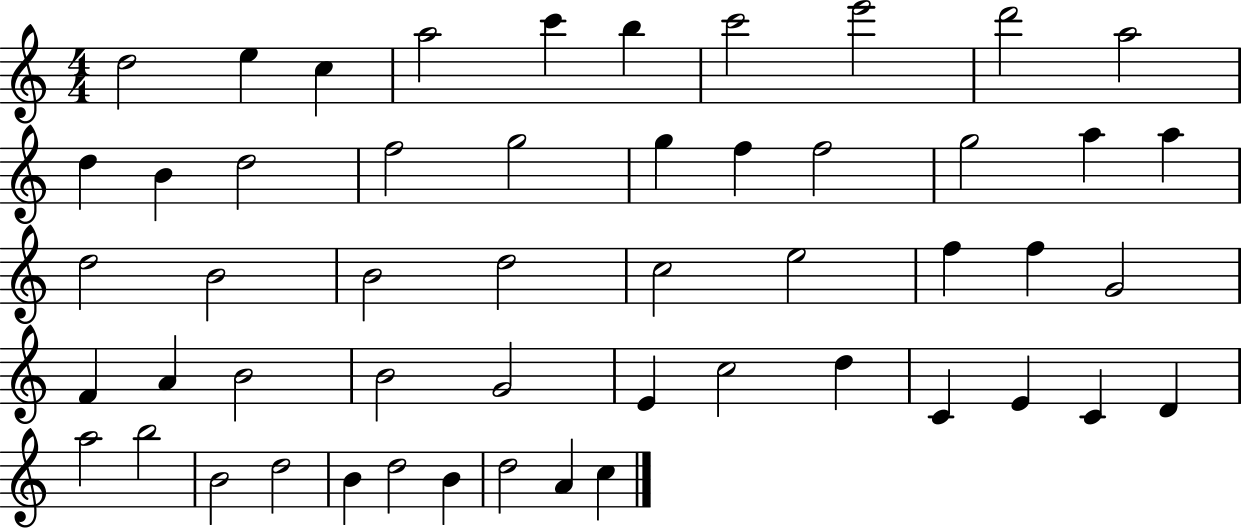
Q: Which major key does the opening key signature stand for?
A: C major